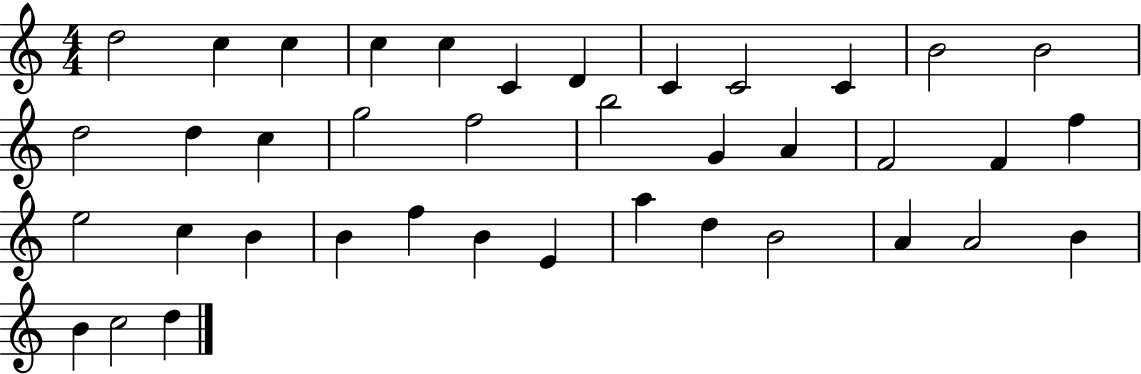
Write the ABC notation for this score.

X:1
T:
M:4/4
L:1/8
K:C
d4 c2 c2 | c2 c2 C2 D2 | C2 C4 C2 | B4 B4 |
d4 d2 c2 | g4 f4 | b4 G2 A2 | F4 F2 f2 |
e4 c2 B2 | B2 f2 B2 E2 | a2 d2 B4 | A2 A4 B2 |
B2 c4 d2 |]